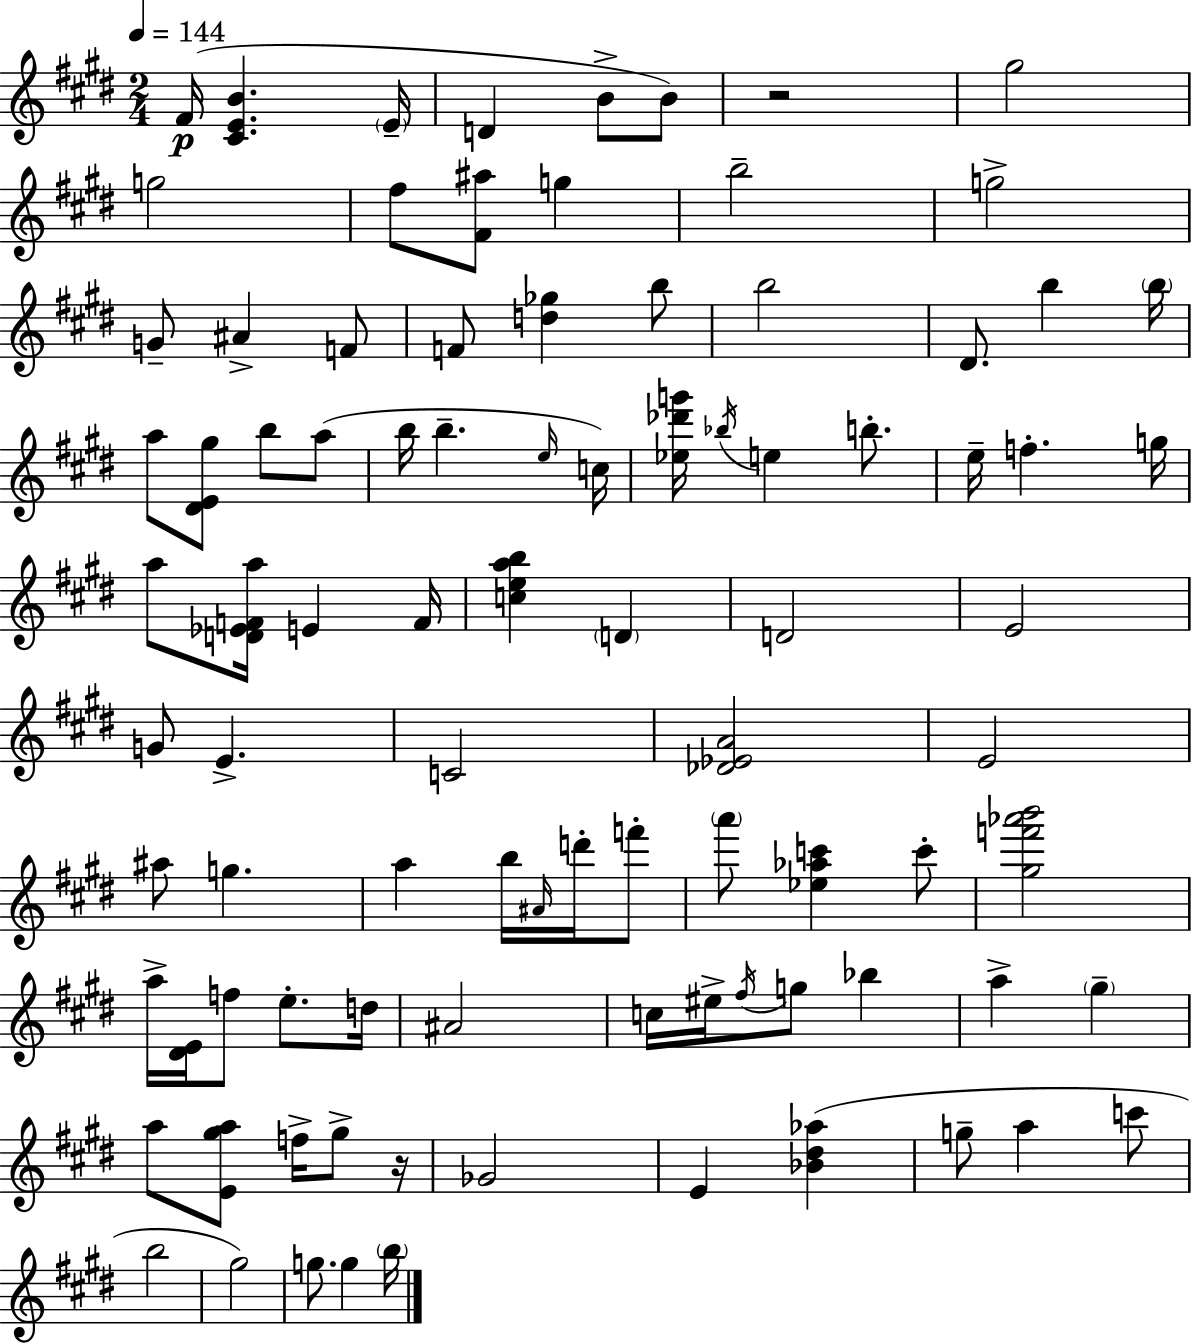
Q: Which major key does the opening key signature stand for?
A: E major